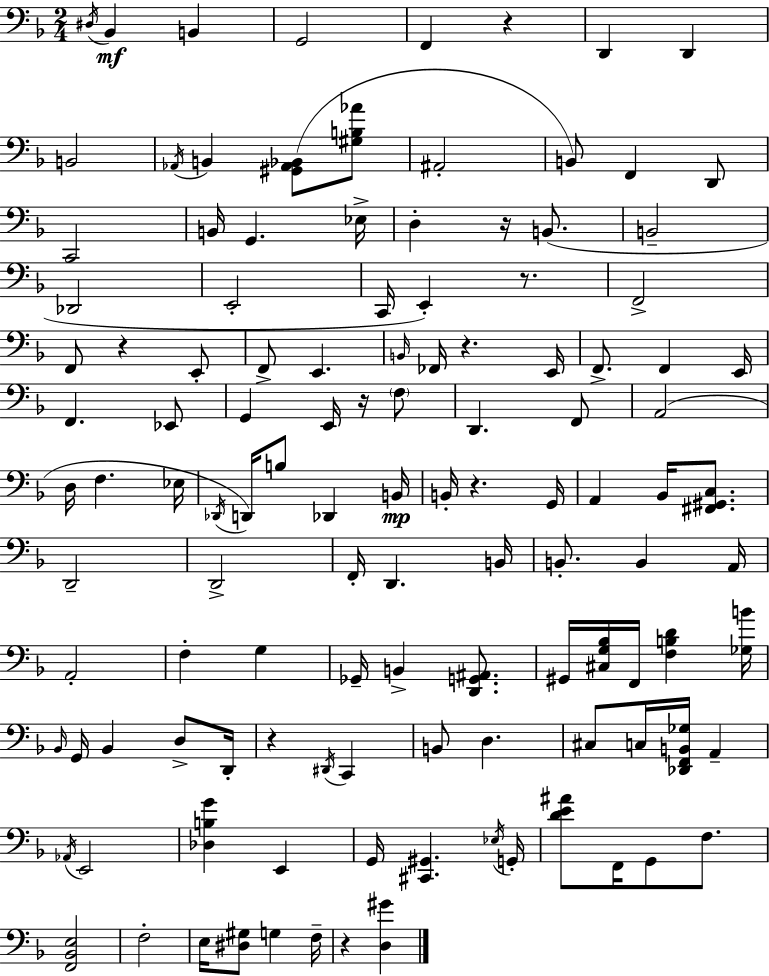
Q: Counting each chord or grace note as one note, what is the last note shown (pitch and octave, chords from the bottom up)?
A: [D3,G#4]